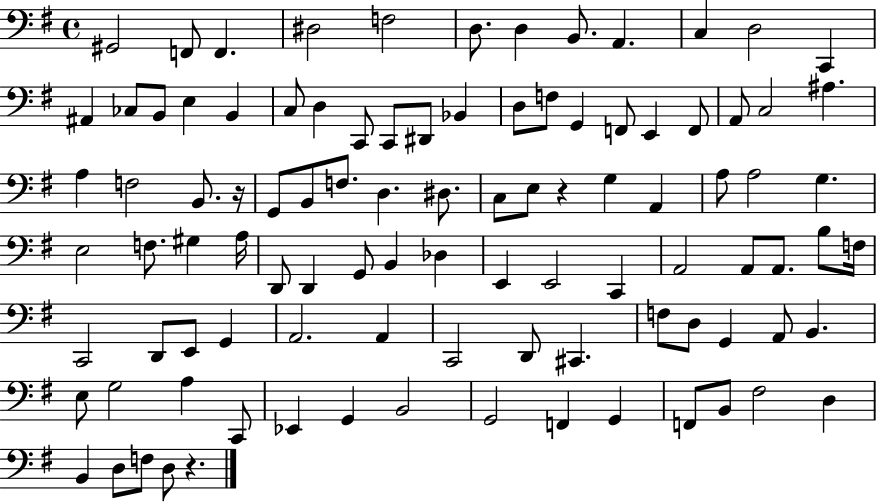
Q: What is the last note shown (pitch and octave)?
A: D3